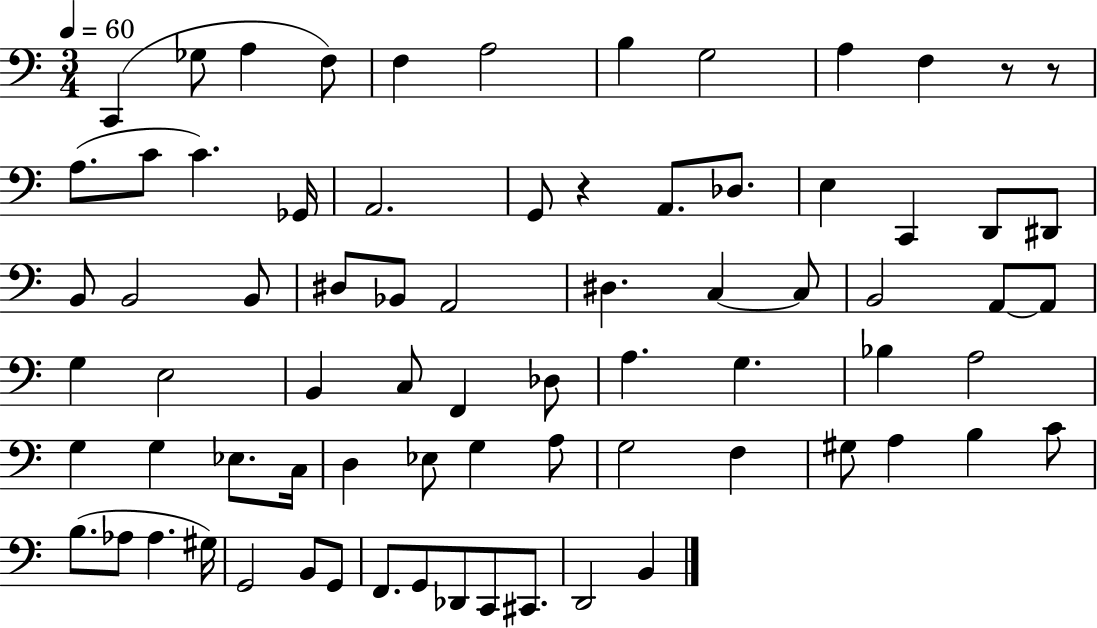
X:1
T:
M:3/4
L:1/8
Q:1/4=60
K:C clef=bass
(C,,2 _G, A,2 F,) | F,2 A,4 | B,2 G,4 | A,2 F,2 z z |
(A,3/2 C C3) _G,,/2 | A,,6 | G,, z2 A,,3/2 _D,3/2 | E,2 C,,2 D,, ^D,, |
B,, B,,4 B,, | ^D, _B,, A,,4 | ^D,3 C,2- C, | B,,4 A,,- A,, |
G,2 E,4 | B,,2 C, F,,2 _D, | A,3 G,3 | _B,2 A,4 |
G,2 G,2 _E,3/2 C,/2 | D,2 _E, G,2 A, | G,4 F,2 | ^G, A,2 B,2 C |
(B,3/2 _A, _A,3 ^G,/2) | G,,4 B,, G,, | F,,3/2 G,, _D,, C,, ^C,,3/2 | D,,4 B,,2 |]